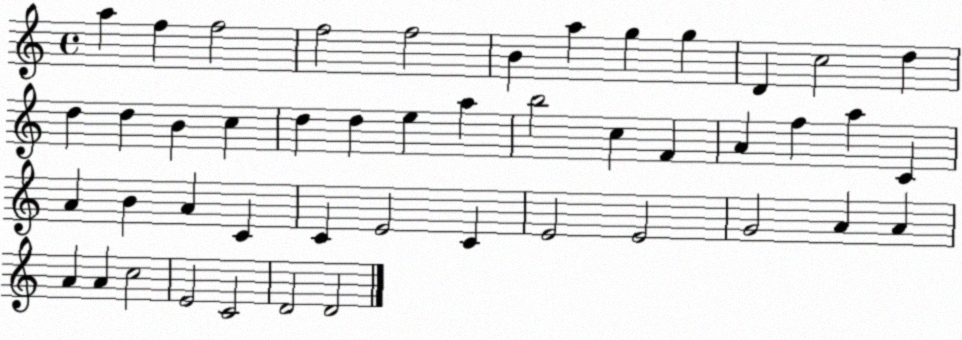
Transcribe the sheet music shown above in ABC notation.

X:1
T:
M:C
L:1/8
K:C
a2 f2 f4 | f4 f4 | B2 a2 g2 g2 | D2 c4 d2 |
d2 d2 B2 c2 | d2 d2 e2 a2 | b4 c2 F2 | A2 f2 a2 C2 |
A2 B2 A2 C2 | C2 E4 C2 | E4 E4 | G4 A2 A2 |
A2 A2 c4 | E4 C4 | D4 D4 |]